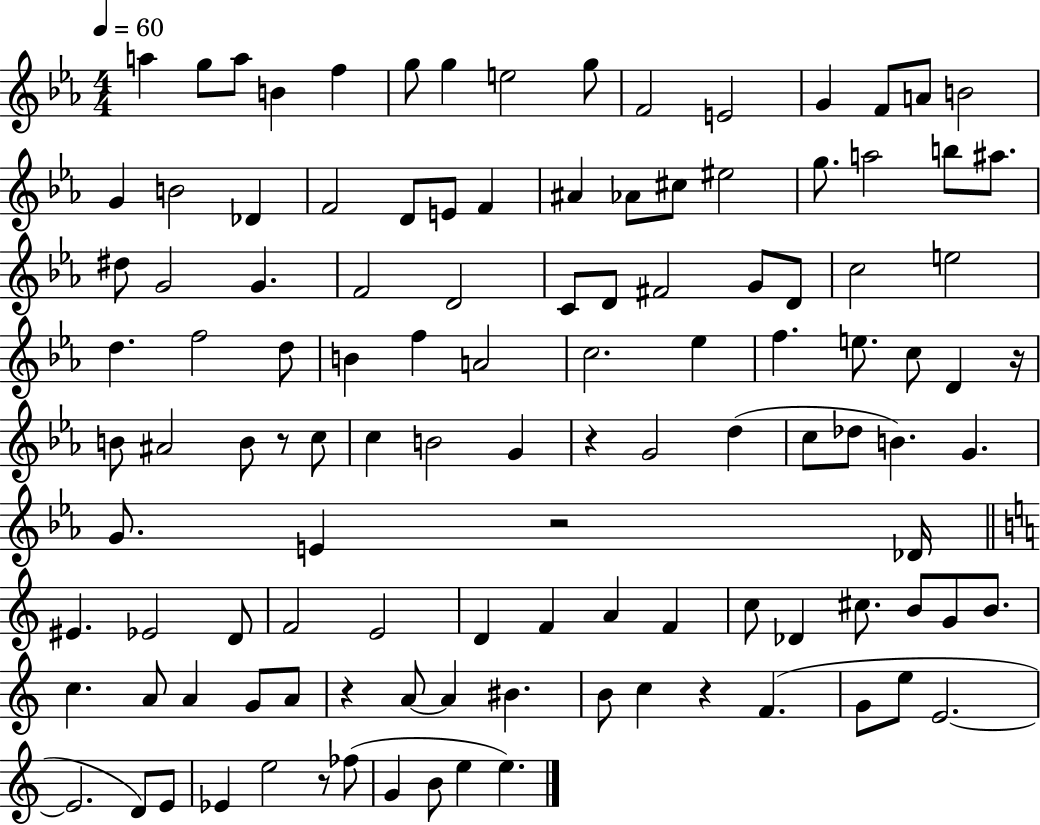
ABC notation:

X:1
T:
M:4/4
L:1/8
Q:1/4=60
K:Eb
=a2 g =a =B2 f2 | g g2 =e4 g | F4 =E4 | G2 F =A =B4 |
G2 =B4 _D2 | F4 D =E F2 | ^A2 _A ^c ^e4 | g3/2 =a4 =b ^a3/2 |
^d G4 G3 | F4 D4 | C D ^F4 G D | c4 =e4 |
d3 f4 d | =B2 f2 =A4 | c6 e2 | f3 =e3/2 c D2 z/2 |
=B ^A4 =B z c | c2 =B4 G2 | z2 G4 (d2 | c _d =B3) G3 |
G3/2 =E2 z4 _D/2 ||
K:Am
^E3 _E4 D | F4 E4 | D2 F2 A2 F2 | c _D2 ^c3/2 B G B3/2 |
c3 A A2 G A | z2 A- A2 ^B3 | B c2 z2 (F3 | G e E6- |
E6 D) E | _E2 =e4 z (_f | G2 B e2 e3) |]